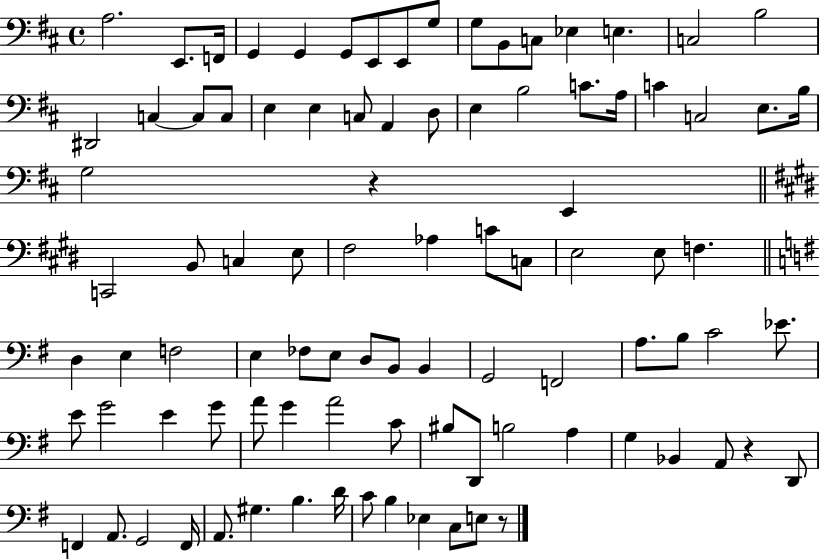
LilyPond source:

{
  \clef bass
  \time 4/4
  \defaultTimeSignature
  \key d \major
  a2. e,8. f,16 | g,4 g,4 g,8 e,8 e,8 g8 | g8 b,8 c8 ees4 e4. | c2 b2 | \break dis,2 c4~ c8 c8 | e4 e4 c8 a,4 d8 | e4 b2 c'8. a16 | c'4 c2 e8. b16 | \break g2 r4 e,4 | \bar "||" \break \key e \major c,2 b,8 c4 e8 | fis2 aes4 c'8 c8 | e2 e8 f4. | \bar "||" \break \key g \major d4 e4 f2 | e4 fes8 e8 d8 b,8 b,4 | g,2 f,2 | a8. b8 c'2 ees'8. | \break e'8 g'2 e'4 g'8 | a'8 g'4 a'2 c'8 | bis8 d,8 b2 a4 | g4 bes,4 a,8 r4 d,8 | \break f,4 a,8. g,2 f,16 | a,8. gis4. b4. d'16 | c'8 b4 ees4 c8 e8 r8 | \bar "|."
}